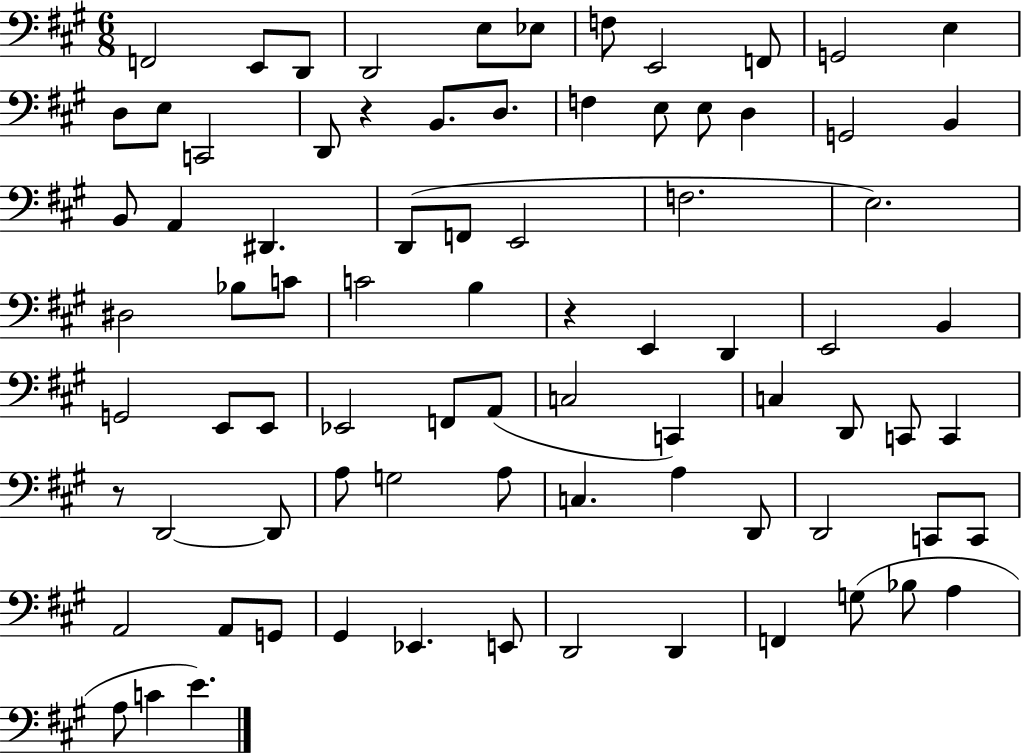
{
  \clef bass
  \numericTimeSignature
  \time 6/8
  \key a \major
  f,2 e,8 d,8 | d,2 e8 ees8 | f8 e,2 f,8 | g,2 e4 | \break d8 e8 c,2 | d,8 r4 b,8. d8. | f4 e8 e8 d4 | g,2 b,4 | \break b,8 a,4 dis,4. | d,8( f,8 e,2 | f2. | e2.) | \break dis2 bes8 c'8 | c'2 b4 | r4 e,4 d,4 | e,2 b,4 | \break g,2 e,8 e,8 | ees,2 f,8 a,8( | c2 c,4) | c4 d,8 c,8 c,4 | \break r8 d,2~ d,8 | a8 g2 a8 | c4. a4 d,8 | d,2 c,8 c,8 | \break a,2 a,8 g,8 | gis,4 ees,4. e,8 | d,2 d,4 | f,4 g8( bes8 a4 | \break a8 c'4 e'4.) | \bar "|."
}